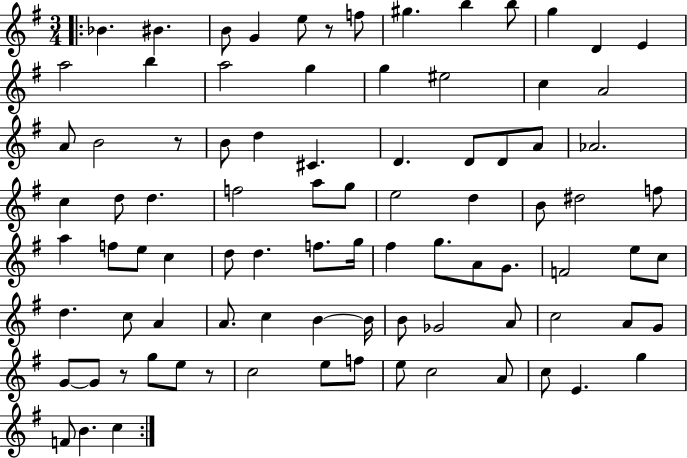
{
  \clef treble
  \numericTimeSignature
  \time 3/4
  \key g \major
  \repeat volta 2 { \bar ".|:" bes'4. bis'4. | b'8 g'4 e''8 r8 f''8 | gis''4. b''4 b''8 | g''4 d'4 e'4 | \break a''2 b''4 | a''2 g''4 | g''4 eis''2 | c''4 a'2 | \break a'8 b'2 r8 | b'8 d''4 cis'4. | d'4. d'8 d'8 a'8 | aes'2. | \break c''4 d''8 d''4. | f''2 a''8 g''8 | e''2 d''4 | b'8 dis''2 f''8 | \break a''4 f''8 e''8 c''4 | d''8 d''4. f''8. g''16 | fis''4 g''8. a'8 g'8. | f'2 e''8 c''8 | \break d''4. c''8 a'4 | a'8. c''4 b'4~ b'16 | b'8 ges'2 a'8 | c''2 a'8 g'8 | \break g'8~ g'8 r8 g''8 e''8 r8 | c''2 e''8 f''8 | e''8 c''2 a'8 | c''8 e'4. g''4 | \break f'8 b'4. c''4 | }
}